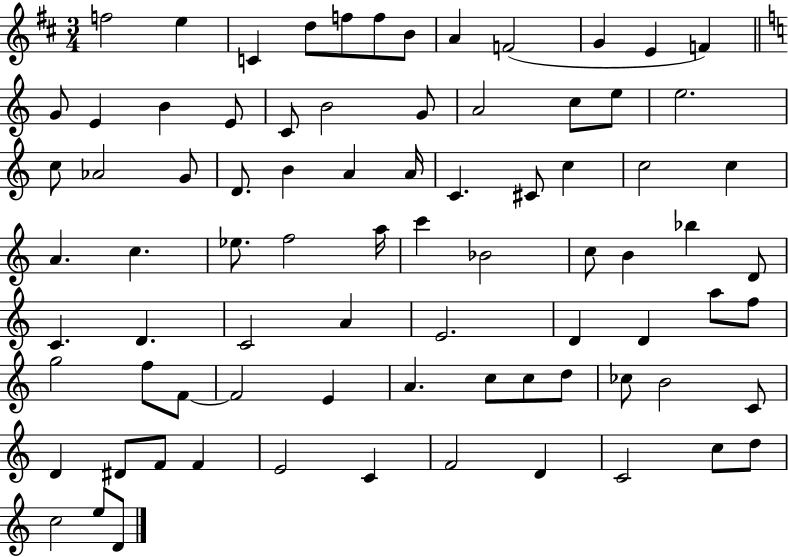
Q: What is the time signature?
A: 3/4